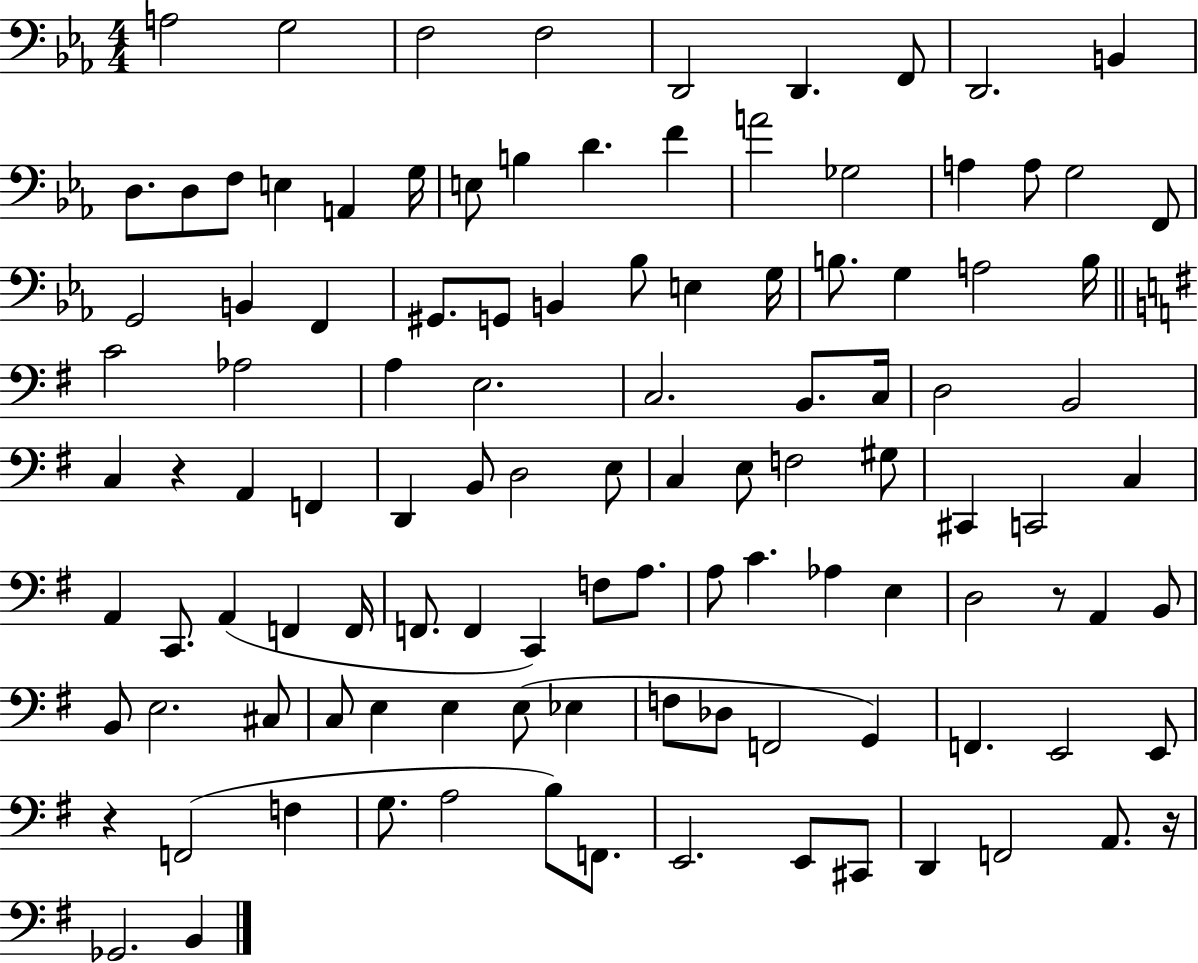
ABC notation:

X:1
T:
M:4/4
L:1/8
K:Eb clef=bass
=A,4 G,4 | F,4 F,4 | D,,4 D,,3 F,, | D,,6 =B,,2 |
D,3/2 D, F, =E,2 =A,,2 G,/2 | =E, =B,2 D3 F2 | =A4 _G,4 | =A,2 =A, G,4 F,, |
G,,4 =B,,2 F,,2 | ^G,,3/2 =G,, =B,,2 _B, =E,2 =G,/2 | =B,3/2 G,2 =A,4 =B,/2 ||
K:G clef=bass
C4 _A,4 | A,2 E,6 | C,6 B,,3/2 C,/2 | D,4 B,,4 |
C,2 z2 A,,2 =F,,2 | D,,2 B,, D,4 E, | C,2 E, =F,4 ^G, | ^C,,2 =C,,4 =C,2 |
A,,2 C,,3/2 (A,,2 =F,,2 =F,,/2 | =F,,3/2 =F,,2 C,,2) =F, A,3/2 | A, C3 _A,2 E,2 | D,4 z A,,2 B,, |
B,, E,6 ^C, | C, E,2 E,2 (E, _E,2 | =F, _D, =F,,4 G,,2) | =F,,3 E,,4 E,, |
z2 (=F,,4 =F,2 | G,3/2 A,4 B,) =F,,3/2 | E,,6 E,, ^C,, | D,,2 =F,,4 A,,3/2 z/2 |
_G,,6 B,,2 |]